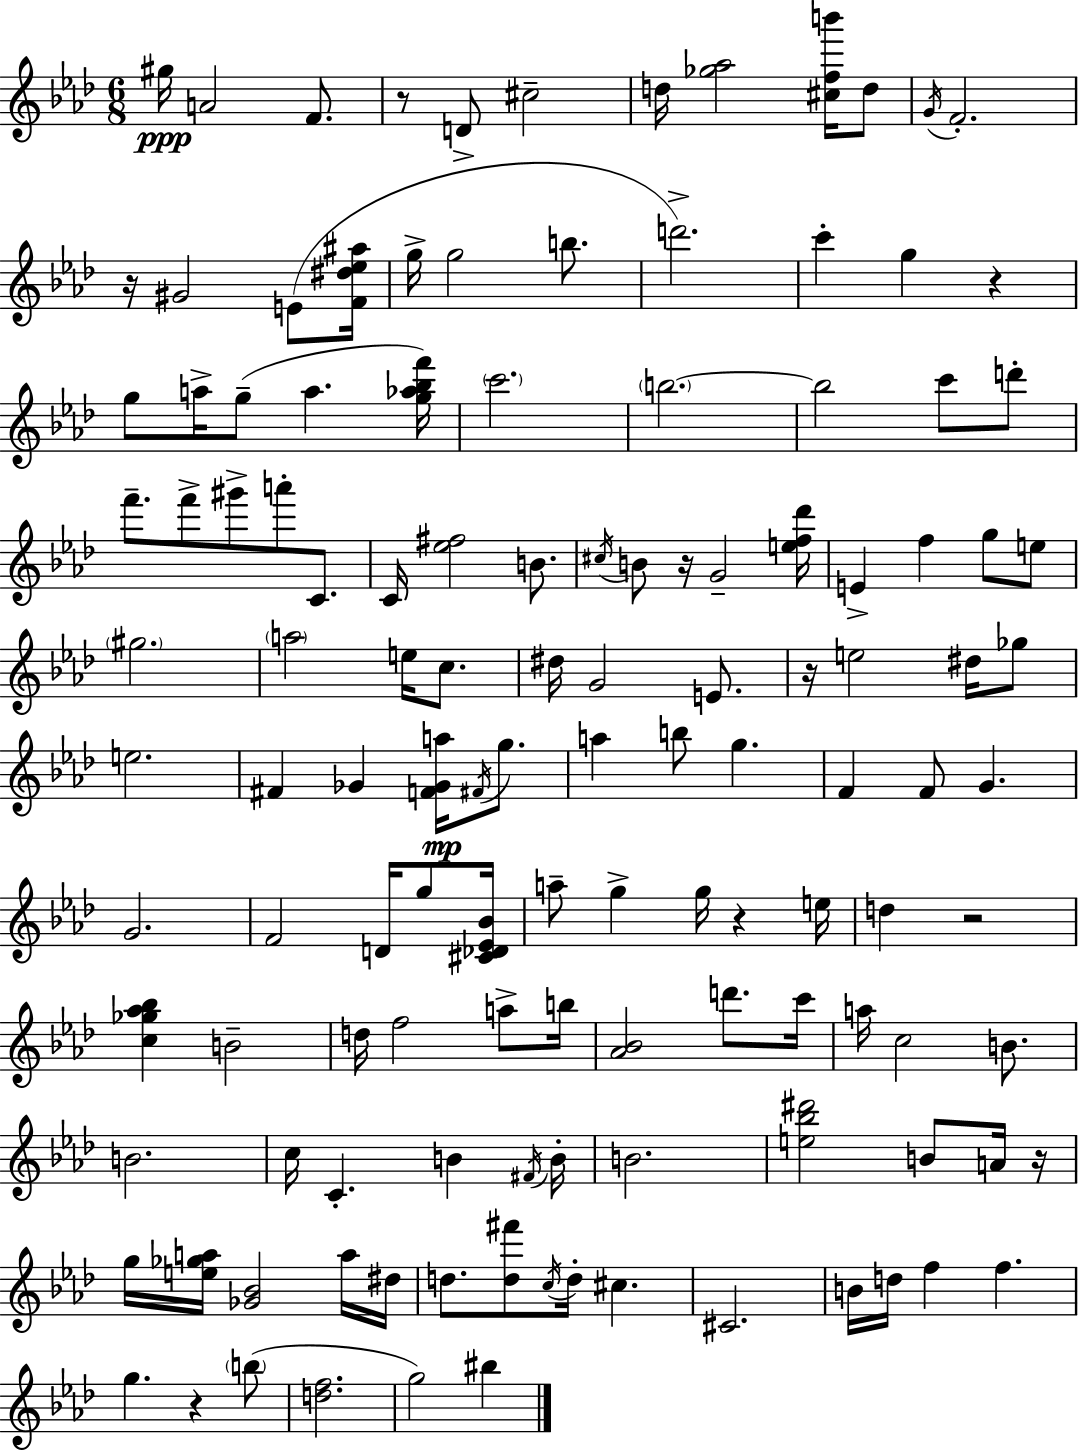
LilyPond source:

{
  \clef treble
  \numericTimeSignature
  \time 6/8
  \key aes \major
  gis''16\ppp a'2 f'8. | r8 d'8-> cis''2-- | d''16 <ges'' aes''>2 <cis'' f'' b'''>16 d''8 | \acciaccatura { g'16 } f'2.-. | \break r16 gis'2 e'8( <f' dis'' ees'' ais''>16 | g''16-> g''2 b''8. | d'''2.->) | c'''4-. g''4 r4 | \break g''8 a''16-> g''8--( a''4. <g'' aes'' bes'' f'''>16) | \parenthesize c'''2. | \parenthesize b''2.~ | b''2 c'''8 d'''8-. | \break f'''8.-- f'''8-> gis'''8-> a'''8-. c'8. | c'16 <ees'' fis''>2 b'8. | \acciaccatura { cis''16 } b'8 r16 g'2-- <e'' f'' des'''>16 | e'4-> f''4 g''8 e''8 | \break \parenthesize gis''2. | \parenthesize a''2 e''16 c''8. | dis''16 g'2 e'8. | r16 e''2 dis''16 ges''8 | \break e''2. | fis'4 ges'4 <f' ges' a''>16\mp \acciaccatura { fis'16 } g''8. | a''4 b''8 g''4. | f'4 f'8 g'4. | \break g'2. | f'2 d'16 g''8 <cis' des' ees' bes'>16 | a''8-- g''4-> g''16 r4 e''16 | d''4 r2 | \break <c'' ges'' aes'' bes''>4 b'2-- | d''16 f''2 a''8-> b''16 | <aes' bes'>2 d'''8. c'''16 | a''16 c''2 b'8. | \break b'2. | c''16 c'4.-. b'4 \acciaccatura { fis'16 } b'16-. | b'2. | <e'' bes'' dis'''>2 b'8 a'16 r16 | \break g''16 <e'' ges'' a''>16 <ges' bes'>2 a''16 dis''16 | d''8. <d'' fis'''>8 \acciaccatura { c''16 } d''16-. cis''4. | cis'2. | b'16 d''16 f''4 f''4. | \break g''4. r4 \parenthesize b''8( | <d'' f''>2. | g''2) bis''4 | \bar "|."
}